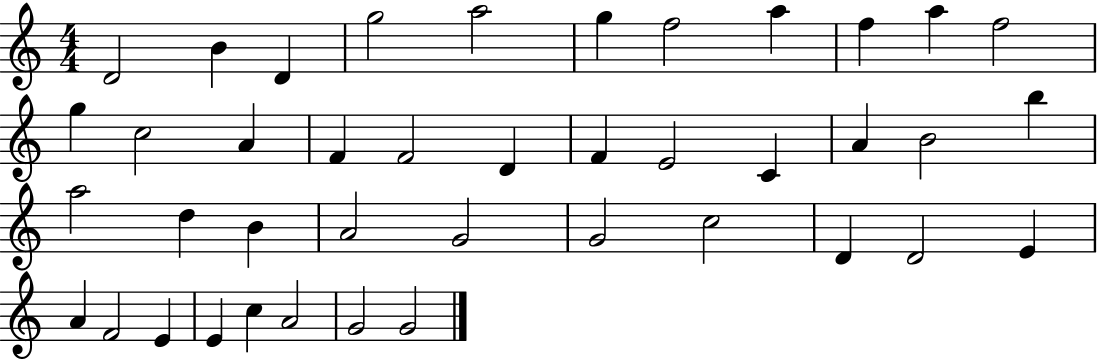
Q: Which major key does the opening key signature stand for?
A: C major